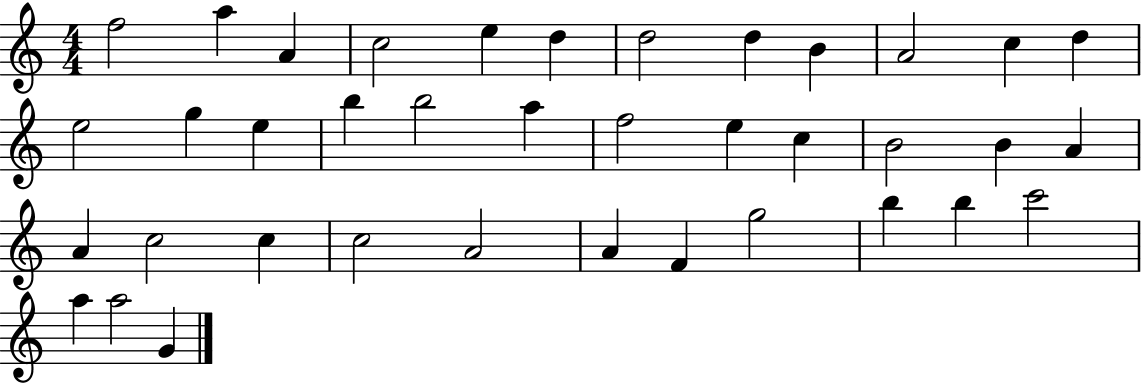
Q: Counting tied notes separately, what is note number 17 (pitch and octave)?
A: B5